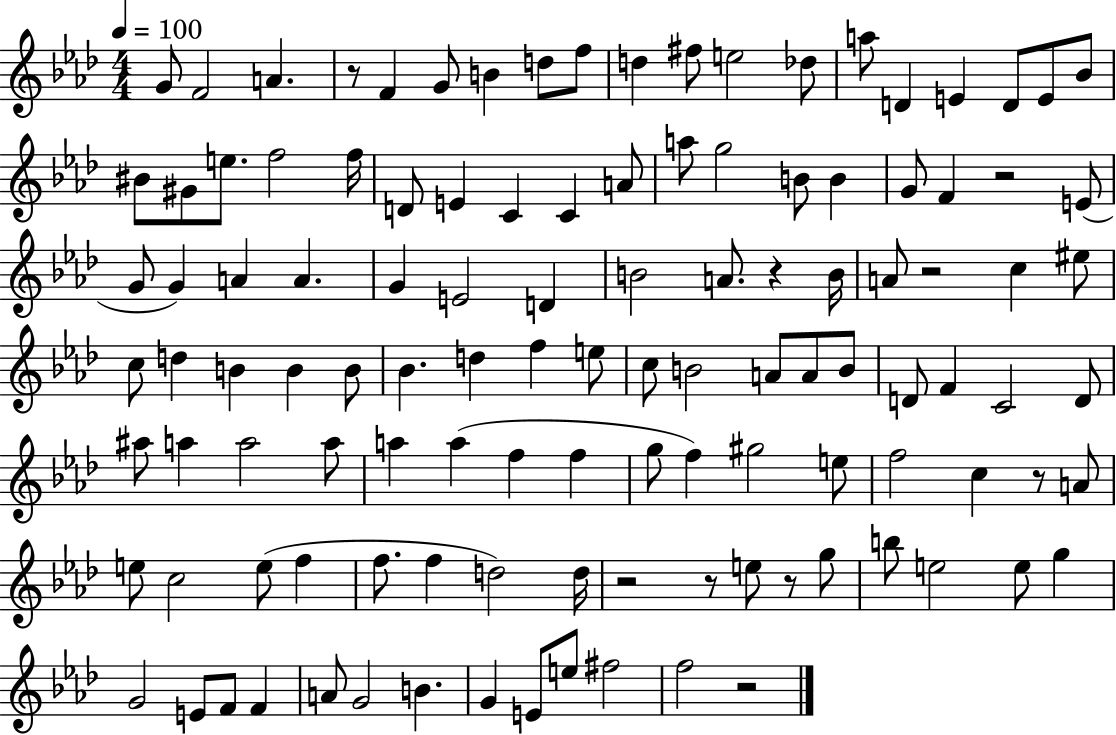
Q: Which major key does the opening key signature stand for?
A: Ab major